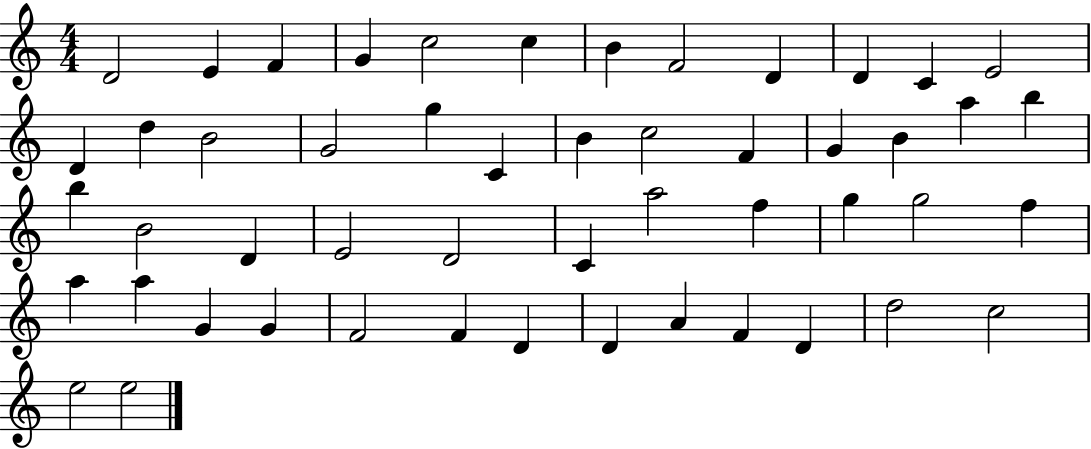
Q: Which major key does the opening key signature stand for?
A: C major